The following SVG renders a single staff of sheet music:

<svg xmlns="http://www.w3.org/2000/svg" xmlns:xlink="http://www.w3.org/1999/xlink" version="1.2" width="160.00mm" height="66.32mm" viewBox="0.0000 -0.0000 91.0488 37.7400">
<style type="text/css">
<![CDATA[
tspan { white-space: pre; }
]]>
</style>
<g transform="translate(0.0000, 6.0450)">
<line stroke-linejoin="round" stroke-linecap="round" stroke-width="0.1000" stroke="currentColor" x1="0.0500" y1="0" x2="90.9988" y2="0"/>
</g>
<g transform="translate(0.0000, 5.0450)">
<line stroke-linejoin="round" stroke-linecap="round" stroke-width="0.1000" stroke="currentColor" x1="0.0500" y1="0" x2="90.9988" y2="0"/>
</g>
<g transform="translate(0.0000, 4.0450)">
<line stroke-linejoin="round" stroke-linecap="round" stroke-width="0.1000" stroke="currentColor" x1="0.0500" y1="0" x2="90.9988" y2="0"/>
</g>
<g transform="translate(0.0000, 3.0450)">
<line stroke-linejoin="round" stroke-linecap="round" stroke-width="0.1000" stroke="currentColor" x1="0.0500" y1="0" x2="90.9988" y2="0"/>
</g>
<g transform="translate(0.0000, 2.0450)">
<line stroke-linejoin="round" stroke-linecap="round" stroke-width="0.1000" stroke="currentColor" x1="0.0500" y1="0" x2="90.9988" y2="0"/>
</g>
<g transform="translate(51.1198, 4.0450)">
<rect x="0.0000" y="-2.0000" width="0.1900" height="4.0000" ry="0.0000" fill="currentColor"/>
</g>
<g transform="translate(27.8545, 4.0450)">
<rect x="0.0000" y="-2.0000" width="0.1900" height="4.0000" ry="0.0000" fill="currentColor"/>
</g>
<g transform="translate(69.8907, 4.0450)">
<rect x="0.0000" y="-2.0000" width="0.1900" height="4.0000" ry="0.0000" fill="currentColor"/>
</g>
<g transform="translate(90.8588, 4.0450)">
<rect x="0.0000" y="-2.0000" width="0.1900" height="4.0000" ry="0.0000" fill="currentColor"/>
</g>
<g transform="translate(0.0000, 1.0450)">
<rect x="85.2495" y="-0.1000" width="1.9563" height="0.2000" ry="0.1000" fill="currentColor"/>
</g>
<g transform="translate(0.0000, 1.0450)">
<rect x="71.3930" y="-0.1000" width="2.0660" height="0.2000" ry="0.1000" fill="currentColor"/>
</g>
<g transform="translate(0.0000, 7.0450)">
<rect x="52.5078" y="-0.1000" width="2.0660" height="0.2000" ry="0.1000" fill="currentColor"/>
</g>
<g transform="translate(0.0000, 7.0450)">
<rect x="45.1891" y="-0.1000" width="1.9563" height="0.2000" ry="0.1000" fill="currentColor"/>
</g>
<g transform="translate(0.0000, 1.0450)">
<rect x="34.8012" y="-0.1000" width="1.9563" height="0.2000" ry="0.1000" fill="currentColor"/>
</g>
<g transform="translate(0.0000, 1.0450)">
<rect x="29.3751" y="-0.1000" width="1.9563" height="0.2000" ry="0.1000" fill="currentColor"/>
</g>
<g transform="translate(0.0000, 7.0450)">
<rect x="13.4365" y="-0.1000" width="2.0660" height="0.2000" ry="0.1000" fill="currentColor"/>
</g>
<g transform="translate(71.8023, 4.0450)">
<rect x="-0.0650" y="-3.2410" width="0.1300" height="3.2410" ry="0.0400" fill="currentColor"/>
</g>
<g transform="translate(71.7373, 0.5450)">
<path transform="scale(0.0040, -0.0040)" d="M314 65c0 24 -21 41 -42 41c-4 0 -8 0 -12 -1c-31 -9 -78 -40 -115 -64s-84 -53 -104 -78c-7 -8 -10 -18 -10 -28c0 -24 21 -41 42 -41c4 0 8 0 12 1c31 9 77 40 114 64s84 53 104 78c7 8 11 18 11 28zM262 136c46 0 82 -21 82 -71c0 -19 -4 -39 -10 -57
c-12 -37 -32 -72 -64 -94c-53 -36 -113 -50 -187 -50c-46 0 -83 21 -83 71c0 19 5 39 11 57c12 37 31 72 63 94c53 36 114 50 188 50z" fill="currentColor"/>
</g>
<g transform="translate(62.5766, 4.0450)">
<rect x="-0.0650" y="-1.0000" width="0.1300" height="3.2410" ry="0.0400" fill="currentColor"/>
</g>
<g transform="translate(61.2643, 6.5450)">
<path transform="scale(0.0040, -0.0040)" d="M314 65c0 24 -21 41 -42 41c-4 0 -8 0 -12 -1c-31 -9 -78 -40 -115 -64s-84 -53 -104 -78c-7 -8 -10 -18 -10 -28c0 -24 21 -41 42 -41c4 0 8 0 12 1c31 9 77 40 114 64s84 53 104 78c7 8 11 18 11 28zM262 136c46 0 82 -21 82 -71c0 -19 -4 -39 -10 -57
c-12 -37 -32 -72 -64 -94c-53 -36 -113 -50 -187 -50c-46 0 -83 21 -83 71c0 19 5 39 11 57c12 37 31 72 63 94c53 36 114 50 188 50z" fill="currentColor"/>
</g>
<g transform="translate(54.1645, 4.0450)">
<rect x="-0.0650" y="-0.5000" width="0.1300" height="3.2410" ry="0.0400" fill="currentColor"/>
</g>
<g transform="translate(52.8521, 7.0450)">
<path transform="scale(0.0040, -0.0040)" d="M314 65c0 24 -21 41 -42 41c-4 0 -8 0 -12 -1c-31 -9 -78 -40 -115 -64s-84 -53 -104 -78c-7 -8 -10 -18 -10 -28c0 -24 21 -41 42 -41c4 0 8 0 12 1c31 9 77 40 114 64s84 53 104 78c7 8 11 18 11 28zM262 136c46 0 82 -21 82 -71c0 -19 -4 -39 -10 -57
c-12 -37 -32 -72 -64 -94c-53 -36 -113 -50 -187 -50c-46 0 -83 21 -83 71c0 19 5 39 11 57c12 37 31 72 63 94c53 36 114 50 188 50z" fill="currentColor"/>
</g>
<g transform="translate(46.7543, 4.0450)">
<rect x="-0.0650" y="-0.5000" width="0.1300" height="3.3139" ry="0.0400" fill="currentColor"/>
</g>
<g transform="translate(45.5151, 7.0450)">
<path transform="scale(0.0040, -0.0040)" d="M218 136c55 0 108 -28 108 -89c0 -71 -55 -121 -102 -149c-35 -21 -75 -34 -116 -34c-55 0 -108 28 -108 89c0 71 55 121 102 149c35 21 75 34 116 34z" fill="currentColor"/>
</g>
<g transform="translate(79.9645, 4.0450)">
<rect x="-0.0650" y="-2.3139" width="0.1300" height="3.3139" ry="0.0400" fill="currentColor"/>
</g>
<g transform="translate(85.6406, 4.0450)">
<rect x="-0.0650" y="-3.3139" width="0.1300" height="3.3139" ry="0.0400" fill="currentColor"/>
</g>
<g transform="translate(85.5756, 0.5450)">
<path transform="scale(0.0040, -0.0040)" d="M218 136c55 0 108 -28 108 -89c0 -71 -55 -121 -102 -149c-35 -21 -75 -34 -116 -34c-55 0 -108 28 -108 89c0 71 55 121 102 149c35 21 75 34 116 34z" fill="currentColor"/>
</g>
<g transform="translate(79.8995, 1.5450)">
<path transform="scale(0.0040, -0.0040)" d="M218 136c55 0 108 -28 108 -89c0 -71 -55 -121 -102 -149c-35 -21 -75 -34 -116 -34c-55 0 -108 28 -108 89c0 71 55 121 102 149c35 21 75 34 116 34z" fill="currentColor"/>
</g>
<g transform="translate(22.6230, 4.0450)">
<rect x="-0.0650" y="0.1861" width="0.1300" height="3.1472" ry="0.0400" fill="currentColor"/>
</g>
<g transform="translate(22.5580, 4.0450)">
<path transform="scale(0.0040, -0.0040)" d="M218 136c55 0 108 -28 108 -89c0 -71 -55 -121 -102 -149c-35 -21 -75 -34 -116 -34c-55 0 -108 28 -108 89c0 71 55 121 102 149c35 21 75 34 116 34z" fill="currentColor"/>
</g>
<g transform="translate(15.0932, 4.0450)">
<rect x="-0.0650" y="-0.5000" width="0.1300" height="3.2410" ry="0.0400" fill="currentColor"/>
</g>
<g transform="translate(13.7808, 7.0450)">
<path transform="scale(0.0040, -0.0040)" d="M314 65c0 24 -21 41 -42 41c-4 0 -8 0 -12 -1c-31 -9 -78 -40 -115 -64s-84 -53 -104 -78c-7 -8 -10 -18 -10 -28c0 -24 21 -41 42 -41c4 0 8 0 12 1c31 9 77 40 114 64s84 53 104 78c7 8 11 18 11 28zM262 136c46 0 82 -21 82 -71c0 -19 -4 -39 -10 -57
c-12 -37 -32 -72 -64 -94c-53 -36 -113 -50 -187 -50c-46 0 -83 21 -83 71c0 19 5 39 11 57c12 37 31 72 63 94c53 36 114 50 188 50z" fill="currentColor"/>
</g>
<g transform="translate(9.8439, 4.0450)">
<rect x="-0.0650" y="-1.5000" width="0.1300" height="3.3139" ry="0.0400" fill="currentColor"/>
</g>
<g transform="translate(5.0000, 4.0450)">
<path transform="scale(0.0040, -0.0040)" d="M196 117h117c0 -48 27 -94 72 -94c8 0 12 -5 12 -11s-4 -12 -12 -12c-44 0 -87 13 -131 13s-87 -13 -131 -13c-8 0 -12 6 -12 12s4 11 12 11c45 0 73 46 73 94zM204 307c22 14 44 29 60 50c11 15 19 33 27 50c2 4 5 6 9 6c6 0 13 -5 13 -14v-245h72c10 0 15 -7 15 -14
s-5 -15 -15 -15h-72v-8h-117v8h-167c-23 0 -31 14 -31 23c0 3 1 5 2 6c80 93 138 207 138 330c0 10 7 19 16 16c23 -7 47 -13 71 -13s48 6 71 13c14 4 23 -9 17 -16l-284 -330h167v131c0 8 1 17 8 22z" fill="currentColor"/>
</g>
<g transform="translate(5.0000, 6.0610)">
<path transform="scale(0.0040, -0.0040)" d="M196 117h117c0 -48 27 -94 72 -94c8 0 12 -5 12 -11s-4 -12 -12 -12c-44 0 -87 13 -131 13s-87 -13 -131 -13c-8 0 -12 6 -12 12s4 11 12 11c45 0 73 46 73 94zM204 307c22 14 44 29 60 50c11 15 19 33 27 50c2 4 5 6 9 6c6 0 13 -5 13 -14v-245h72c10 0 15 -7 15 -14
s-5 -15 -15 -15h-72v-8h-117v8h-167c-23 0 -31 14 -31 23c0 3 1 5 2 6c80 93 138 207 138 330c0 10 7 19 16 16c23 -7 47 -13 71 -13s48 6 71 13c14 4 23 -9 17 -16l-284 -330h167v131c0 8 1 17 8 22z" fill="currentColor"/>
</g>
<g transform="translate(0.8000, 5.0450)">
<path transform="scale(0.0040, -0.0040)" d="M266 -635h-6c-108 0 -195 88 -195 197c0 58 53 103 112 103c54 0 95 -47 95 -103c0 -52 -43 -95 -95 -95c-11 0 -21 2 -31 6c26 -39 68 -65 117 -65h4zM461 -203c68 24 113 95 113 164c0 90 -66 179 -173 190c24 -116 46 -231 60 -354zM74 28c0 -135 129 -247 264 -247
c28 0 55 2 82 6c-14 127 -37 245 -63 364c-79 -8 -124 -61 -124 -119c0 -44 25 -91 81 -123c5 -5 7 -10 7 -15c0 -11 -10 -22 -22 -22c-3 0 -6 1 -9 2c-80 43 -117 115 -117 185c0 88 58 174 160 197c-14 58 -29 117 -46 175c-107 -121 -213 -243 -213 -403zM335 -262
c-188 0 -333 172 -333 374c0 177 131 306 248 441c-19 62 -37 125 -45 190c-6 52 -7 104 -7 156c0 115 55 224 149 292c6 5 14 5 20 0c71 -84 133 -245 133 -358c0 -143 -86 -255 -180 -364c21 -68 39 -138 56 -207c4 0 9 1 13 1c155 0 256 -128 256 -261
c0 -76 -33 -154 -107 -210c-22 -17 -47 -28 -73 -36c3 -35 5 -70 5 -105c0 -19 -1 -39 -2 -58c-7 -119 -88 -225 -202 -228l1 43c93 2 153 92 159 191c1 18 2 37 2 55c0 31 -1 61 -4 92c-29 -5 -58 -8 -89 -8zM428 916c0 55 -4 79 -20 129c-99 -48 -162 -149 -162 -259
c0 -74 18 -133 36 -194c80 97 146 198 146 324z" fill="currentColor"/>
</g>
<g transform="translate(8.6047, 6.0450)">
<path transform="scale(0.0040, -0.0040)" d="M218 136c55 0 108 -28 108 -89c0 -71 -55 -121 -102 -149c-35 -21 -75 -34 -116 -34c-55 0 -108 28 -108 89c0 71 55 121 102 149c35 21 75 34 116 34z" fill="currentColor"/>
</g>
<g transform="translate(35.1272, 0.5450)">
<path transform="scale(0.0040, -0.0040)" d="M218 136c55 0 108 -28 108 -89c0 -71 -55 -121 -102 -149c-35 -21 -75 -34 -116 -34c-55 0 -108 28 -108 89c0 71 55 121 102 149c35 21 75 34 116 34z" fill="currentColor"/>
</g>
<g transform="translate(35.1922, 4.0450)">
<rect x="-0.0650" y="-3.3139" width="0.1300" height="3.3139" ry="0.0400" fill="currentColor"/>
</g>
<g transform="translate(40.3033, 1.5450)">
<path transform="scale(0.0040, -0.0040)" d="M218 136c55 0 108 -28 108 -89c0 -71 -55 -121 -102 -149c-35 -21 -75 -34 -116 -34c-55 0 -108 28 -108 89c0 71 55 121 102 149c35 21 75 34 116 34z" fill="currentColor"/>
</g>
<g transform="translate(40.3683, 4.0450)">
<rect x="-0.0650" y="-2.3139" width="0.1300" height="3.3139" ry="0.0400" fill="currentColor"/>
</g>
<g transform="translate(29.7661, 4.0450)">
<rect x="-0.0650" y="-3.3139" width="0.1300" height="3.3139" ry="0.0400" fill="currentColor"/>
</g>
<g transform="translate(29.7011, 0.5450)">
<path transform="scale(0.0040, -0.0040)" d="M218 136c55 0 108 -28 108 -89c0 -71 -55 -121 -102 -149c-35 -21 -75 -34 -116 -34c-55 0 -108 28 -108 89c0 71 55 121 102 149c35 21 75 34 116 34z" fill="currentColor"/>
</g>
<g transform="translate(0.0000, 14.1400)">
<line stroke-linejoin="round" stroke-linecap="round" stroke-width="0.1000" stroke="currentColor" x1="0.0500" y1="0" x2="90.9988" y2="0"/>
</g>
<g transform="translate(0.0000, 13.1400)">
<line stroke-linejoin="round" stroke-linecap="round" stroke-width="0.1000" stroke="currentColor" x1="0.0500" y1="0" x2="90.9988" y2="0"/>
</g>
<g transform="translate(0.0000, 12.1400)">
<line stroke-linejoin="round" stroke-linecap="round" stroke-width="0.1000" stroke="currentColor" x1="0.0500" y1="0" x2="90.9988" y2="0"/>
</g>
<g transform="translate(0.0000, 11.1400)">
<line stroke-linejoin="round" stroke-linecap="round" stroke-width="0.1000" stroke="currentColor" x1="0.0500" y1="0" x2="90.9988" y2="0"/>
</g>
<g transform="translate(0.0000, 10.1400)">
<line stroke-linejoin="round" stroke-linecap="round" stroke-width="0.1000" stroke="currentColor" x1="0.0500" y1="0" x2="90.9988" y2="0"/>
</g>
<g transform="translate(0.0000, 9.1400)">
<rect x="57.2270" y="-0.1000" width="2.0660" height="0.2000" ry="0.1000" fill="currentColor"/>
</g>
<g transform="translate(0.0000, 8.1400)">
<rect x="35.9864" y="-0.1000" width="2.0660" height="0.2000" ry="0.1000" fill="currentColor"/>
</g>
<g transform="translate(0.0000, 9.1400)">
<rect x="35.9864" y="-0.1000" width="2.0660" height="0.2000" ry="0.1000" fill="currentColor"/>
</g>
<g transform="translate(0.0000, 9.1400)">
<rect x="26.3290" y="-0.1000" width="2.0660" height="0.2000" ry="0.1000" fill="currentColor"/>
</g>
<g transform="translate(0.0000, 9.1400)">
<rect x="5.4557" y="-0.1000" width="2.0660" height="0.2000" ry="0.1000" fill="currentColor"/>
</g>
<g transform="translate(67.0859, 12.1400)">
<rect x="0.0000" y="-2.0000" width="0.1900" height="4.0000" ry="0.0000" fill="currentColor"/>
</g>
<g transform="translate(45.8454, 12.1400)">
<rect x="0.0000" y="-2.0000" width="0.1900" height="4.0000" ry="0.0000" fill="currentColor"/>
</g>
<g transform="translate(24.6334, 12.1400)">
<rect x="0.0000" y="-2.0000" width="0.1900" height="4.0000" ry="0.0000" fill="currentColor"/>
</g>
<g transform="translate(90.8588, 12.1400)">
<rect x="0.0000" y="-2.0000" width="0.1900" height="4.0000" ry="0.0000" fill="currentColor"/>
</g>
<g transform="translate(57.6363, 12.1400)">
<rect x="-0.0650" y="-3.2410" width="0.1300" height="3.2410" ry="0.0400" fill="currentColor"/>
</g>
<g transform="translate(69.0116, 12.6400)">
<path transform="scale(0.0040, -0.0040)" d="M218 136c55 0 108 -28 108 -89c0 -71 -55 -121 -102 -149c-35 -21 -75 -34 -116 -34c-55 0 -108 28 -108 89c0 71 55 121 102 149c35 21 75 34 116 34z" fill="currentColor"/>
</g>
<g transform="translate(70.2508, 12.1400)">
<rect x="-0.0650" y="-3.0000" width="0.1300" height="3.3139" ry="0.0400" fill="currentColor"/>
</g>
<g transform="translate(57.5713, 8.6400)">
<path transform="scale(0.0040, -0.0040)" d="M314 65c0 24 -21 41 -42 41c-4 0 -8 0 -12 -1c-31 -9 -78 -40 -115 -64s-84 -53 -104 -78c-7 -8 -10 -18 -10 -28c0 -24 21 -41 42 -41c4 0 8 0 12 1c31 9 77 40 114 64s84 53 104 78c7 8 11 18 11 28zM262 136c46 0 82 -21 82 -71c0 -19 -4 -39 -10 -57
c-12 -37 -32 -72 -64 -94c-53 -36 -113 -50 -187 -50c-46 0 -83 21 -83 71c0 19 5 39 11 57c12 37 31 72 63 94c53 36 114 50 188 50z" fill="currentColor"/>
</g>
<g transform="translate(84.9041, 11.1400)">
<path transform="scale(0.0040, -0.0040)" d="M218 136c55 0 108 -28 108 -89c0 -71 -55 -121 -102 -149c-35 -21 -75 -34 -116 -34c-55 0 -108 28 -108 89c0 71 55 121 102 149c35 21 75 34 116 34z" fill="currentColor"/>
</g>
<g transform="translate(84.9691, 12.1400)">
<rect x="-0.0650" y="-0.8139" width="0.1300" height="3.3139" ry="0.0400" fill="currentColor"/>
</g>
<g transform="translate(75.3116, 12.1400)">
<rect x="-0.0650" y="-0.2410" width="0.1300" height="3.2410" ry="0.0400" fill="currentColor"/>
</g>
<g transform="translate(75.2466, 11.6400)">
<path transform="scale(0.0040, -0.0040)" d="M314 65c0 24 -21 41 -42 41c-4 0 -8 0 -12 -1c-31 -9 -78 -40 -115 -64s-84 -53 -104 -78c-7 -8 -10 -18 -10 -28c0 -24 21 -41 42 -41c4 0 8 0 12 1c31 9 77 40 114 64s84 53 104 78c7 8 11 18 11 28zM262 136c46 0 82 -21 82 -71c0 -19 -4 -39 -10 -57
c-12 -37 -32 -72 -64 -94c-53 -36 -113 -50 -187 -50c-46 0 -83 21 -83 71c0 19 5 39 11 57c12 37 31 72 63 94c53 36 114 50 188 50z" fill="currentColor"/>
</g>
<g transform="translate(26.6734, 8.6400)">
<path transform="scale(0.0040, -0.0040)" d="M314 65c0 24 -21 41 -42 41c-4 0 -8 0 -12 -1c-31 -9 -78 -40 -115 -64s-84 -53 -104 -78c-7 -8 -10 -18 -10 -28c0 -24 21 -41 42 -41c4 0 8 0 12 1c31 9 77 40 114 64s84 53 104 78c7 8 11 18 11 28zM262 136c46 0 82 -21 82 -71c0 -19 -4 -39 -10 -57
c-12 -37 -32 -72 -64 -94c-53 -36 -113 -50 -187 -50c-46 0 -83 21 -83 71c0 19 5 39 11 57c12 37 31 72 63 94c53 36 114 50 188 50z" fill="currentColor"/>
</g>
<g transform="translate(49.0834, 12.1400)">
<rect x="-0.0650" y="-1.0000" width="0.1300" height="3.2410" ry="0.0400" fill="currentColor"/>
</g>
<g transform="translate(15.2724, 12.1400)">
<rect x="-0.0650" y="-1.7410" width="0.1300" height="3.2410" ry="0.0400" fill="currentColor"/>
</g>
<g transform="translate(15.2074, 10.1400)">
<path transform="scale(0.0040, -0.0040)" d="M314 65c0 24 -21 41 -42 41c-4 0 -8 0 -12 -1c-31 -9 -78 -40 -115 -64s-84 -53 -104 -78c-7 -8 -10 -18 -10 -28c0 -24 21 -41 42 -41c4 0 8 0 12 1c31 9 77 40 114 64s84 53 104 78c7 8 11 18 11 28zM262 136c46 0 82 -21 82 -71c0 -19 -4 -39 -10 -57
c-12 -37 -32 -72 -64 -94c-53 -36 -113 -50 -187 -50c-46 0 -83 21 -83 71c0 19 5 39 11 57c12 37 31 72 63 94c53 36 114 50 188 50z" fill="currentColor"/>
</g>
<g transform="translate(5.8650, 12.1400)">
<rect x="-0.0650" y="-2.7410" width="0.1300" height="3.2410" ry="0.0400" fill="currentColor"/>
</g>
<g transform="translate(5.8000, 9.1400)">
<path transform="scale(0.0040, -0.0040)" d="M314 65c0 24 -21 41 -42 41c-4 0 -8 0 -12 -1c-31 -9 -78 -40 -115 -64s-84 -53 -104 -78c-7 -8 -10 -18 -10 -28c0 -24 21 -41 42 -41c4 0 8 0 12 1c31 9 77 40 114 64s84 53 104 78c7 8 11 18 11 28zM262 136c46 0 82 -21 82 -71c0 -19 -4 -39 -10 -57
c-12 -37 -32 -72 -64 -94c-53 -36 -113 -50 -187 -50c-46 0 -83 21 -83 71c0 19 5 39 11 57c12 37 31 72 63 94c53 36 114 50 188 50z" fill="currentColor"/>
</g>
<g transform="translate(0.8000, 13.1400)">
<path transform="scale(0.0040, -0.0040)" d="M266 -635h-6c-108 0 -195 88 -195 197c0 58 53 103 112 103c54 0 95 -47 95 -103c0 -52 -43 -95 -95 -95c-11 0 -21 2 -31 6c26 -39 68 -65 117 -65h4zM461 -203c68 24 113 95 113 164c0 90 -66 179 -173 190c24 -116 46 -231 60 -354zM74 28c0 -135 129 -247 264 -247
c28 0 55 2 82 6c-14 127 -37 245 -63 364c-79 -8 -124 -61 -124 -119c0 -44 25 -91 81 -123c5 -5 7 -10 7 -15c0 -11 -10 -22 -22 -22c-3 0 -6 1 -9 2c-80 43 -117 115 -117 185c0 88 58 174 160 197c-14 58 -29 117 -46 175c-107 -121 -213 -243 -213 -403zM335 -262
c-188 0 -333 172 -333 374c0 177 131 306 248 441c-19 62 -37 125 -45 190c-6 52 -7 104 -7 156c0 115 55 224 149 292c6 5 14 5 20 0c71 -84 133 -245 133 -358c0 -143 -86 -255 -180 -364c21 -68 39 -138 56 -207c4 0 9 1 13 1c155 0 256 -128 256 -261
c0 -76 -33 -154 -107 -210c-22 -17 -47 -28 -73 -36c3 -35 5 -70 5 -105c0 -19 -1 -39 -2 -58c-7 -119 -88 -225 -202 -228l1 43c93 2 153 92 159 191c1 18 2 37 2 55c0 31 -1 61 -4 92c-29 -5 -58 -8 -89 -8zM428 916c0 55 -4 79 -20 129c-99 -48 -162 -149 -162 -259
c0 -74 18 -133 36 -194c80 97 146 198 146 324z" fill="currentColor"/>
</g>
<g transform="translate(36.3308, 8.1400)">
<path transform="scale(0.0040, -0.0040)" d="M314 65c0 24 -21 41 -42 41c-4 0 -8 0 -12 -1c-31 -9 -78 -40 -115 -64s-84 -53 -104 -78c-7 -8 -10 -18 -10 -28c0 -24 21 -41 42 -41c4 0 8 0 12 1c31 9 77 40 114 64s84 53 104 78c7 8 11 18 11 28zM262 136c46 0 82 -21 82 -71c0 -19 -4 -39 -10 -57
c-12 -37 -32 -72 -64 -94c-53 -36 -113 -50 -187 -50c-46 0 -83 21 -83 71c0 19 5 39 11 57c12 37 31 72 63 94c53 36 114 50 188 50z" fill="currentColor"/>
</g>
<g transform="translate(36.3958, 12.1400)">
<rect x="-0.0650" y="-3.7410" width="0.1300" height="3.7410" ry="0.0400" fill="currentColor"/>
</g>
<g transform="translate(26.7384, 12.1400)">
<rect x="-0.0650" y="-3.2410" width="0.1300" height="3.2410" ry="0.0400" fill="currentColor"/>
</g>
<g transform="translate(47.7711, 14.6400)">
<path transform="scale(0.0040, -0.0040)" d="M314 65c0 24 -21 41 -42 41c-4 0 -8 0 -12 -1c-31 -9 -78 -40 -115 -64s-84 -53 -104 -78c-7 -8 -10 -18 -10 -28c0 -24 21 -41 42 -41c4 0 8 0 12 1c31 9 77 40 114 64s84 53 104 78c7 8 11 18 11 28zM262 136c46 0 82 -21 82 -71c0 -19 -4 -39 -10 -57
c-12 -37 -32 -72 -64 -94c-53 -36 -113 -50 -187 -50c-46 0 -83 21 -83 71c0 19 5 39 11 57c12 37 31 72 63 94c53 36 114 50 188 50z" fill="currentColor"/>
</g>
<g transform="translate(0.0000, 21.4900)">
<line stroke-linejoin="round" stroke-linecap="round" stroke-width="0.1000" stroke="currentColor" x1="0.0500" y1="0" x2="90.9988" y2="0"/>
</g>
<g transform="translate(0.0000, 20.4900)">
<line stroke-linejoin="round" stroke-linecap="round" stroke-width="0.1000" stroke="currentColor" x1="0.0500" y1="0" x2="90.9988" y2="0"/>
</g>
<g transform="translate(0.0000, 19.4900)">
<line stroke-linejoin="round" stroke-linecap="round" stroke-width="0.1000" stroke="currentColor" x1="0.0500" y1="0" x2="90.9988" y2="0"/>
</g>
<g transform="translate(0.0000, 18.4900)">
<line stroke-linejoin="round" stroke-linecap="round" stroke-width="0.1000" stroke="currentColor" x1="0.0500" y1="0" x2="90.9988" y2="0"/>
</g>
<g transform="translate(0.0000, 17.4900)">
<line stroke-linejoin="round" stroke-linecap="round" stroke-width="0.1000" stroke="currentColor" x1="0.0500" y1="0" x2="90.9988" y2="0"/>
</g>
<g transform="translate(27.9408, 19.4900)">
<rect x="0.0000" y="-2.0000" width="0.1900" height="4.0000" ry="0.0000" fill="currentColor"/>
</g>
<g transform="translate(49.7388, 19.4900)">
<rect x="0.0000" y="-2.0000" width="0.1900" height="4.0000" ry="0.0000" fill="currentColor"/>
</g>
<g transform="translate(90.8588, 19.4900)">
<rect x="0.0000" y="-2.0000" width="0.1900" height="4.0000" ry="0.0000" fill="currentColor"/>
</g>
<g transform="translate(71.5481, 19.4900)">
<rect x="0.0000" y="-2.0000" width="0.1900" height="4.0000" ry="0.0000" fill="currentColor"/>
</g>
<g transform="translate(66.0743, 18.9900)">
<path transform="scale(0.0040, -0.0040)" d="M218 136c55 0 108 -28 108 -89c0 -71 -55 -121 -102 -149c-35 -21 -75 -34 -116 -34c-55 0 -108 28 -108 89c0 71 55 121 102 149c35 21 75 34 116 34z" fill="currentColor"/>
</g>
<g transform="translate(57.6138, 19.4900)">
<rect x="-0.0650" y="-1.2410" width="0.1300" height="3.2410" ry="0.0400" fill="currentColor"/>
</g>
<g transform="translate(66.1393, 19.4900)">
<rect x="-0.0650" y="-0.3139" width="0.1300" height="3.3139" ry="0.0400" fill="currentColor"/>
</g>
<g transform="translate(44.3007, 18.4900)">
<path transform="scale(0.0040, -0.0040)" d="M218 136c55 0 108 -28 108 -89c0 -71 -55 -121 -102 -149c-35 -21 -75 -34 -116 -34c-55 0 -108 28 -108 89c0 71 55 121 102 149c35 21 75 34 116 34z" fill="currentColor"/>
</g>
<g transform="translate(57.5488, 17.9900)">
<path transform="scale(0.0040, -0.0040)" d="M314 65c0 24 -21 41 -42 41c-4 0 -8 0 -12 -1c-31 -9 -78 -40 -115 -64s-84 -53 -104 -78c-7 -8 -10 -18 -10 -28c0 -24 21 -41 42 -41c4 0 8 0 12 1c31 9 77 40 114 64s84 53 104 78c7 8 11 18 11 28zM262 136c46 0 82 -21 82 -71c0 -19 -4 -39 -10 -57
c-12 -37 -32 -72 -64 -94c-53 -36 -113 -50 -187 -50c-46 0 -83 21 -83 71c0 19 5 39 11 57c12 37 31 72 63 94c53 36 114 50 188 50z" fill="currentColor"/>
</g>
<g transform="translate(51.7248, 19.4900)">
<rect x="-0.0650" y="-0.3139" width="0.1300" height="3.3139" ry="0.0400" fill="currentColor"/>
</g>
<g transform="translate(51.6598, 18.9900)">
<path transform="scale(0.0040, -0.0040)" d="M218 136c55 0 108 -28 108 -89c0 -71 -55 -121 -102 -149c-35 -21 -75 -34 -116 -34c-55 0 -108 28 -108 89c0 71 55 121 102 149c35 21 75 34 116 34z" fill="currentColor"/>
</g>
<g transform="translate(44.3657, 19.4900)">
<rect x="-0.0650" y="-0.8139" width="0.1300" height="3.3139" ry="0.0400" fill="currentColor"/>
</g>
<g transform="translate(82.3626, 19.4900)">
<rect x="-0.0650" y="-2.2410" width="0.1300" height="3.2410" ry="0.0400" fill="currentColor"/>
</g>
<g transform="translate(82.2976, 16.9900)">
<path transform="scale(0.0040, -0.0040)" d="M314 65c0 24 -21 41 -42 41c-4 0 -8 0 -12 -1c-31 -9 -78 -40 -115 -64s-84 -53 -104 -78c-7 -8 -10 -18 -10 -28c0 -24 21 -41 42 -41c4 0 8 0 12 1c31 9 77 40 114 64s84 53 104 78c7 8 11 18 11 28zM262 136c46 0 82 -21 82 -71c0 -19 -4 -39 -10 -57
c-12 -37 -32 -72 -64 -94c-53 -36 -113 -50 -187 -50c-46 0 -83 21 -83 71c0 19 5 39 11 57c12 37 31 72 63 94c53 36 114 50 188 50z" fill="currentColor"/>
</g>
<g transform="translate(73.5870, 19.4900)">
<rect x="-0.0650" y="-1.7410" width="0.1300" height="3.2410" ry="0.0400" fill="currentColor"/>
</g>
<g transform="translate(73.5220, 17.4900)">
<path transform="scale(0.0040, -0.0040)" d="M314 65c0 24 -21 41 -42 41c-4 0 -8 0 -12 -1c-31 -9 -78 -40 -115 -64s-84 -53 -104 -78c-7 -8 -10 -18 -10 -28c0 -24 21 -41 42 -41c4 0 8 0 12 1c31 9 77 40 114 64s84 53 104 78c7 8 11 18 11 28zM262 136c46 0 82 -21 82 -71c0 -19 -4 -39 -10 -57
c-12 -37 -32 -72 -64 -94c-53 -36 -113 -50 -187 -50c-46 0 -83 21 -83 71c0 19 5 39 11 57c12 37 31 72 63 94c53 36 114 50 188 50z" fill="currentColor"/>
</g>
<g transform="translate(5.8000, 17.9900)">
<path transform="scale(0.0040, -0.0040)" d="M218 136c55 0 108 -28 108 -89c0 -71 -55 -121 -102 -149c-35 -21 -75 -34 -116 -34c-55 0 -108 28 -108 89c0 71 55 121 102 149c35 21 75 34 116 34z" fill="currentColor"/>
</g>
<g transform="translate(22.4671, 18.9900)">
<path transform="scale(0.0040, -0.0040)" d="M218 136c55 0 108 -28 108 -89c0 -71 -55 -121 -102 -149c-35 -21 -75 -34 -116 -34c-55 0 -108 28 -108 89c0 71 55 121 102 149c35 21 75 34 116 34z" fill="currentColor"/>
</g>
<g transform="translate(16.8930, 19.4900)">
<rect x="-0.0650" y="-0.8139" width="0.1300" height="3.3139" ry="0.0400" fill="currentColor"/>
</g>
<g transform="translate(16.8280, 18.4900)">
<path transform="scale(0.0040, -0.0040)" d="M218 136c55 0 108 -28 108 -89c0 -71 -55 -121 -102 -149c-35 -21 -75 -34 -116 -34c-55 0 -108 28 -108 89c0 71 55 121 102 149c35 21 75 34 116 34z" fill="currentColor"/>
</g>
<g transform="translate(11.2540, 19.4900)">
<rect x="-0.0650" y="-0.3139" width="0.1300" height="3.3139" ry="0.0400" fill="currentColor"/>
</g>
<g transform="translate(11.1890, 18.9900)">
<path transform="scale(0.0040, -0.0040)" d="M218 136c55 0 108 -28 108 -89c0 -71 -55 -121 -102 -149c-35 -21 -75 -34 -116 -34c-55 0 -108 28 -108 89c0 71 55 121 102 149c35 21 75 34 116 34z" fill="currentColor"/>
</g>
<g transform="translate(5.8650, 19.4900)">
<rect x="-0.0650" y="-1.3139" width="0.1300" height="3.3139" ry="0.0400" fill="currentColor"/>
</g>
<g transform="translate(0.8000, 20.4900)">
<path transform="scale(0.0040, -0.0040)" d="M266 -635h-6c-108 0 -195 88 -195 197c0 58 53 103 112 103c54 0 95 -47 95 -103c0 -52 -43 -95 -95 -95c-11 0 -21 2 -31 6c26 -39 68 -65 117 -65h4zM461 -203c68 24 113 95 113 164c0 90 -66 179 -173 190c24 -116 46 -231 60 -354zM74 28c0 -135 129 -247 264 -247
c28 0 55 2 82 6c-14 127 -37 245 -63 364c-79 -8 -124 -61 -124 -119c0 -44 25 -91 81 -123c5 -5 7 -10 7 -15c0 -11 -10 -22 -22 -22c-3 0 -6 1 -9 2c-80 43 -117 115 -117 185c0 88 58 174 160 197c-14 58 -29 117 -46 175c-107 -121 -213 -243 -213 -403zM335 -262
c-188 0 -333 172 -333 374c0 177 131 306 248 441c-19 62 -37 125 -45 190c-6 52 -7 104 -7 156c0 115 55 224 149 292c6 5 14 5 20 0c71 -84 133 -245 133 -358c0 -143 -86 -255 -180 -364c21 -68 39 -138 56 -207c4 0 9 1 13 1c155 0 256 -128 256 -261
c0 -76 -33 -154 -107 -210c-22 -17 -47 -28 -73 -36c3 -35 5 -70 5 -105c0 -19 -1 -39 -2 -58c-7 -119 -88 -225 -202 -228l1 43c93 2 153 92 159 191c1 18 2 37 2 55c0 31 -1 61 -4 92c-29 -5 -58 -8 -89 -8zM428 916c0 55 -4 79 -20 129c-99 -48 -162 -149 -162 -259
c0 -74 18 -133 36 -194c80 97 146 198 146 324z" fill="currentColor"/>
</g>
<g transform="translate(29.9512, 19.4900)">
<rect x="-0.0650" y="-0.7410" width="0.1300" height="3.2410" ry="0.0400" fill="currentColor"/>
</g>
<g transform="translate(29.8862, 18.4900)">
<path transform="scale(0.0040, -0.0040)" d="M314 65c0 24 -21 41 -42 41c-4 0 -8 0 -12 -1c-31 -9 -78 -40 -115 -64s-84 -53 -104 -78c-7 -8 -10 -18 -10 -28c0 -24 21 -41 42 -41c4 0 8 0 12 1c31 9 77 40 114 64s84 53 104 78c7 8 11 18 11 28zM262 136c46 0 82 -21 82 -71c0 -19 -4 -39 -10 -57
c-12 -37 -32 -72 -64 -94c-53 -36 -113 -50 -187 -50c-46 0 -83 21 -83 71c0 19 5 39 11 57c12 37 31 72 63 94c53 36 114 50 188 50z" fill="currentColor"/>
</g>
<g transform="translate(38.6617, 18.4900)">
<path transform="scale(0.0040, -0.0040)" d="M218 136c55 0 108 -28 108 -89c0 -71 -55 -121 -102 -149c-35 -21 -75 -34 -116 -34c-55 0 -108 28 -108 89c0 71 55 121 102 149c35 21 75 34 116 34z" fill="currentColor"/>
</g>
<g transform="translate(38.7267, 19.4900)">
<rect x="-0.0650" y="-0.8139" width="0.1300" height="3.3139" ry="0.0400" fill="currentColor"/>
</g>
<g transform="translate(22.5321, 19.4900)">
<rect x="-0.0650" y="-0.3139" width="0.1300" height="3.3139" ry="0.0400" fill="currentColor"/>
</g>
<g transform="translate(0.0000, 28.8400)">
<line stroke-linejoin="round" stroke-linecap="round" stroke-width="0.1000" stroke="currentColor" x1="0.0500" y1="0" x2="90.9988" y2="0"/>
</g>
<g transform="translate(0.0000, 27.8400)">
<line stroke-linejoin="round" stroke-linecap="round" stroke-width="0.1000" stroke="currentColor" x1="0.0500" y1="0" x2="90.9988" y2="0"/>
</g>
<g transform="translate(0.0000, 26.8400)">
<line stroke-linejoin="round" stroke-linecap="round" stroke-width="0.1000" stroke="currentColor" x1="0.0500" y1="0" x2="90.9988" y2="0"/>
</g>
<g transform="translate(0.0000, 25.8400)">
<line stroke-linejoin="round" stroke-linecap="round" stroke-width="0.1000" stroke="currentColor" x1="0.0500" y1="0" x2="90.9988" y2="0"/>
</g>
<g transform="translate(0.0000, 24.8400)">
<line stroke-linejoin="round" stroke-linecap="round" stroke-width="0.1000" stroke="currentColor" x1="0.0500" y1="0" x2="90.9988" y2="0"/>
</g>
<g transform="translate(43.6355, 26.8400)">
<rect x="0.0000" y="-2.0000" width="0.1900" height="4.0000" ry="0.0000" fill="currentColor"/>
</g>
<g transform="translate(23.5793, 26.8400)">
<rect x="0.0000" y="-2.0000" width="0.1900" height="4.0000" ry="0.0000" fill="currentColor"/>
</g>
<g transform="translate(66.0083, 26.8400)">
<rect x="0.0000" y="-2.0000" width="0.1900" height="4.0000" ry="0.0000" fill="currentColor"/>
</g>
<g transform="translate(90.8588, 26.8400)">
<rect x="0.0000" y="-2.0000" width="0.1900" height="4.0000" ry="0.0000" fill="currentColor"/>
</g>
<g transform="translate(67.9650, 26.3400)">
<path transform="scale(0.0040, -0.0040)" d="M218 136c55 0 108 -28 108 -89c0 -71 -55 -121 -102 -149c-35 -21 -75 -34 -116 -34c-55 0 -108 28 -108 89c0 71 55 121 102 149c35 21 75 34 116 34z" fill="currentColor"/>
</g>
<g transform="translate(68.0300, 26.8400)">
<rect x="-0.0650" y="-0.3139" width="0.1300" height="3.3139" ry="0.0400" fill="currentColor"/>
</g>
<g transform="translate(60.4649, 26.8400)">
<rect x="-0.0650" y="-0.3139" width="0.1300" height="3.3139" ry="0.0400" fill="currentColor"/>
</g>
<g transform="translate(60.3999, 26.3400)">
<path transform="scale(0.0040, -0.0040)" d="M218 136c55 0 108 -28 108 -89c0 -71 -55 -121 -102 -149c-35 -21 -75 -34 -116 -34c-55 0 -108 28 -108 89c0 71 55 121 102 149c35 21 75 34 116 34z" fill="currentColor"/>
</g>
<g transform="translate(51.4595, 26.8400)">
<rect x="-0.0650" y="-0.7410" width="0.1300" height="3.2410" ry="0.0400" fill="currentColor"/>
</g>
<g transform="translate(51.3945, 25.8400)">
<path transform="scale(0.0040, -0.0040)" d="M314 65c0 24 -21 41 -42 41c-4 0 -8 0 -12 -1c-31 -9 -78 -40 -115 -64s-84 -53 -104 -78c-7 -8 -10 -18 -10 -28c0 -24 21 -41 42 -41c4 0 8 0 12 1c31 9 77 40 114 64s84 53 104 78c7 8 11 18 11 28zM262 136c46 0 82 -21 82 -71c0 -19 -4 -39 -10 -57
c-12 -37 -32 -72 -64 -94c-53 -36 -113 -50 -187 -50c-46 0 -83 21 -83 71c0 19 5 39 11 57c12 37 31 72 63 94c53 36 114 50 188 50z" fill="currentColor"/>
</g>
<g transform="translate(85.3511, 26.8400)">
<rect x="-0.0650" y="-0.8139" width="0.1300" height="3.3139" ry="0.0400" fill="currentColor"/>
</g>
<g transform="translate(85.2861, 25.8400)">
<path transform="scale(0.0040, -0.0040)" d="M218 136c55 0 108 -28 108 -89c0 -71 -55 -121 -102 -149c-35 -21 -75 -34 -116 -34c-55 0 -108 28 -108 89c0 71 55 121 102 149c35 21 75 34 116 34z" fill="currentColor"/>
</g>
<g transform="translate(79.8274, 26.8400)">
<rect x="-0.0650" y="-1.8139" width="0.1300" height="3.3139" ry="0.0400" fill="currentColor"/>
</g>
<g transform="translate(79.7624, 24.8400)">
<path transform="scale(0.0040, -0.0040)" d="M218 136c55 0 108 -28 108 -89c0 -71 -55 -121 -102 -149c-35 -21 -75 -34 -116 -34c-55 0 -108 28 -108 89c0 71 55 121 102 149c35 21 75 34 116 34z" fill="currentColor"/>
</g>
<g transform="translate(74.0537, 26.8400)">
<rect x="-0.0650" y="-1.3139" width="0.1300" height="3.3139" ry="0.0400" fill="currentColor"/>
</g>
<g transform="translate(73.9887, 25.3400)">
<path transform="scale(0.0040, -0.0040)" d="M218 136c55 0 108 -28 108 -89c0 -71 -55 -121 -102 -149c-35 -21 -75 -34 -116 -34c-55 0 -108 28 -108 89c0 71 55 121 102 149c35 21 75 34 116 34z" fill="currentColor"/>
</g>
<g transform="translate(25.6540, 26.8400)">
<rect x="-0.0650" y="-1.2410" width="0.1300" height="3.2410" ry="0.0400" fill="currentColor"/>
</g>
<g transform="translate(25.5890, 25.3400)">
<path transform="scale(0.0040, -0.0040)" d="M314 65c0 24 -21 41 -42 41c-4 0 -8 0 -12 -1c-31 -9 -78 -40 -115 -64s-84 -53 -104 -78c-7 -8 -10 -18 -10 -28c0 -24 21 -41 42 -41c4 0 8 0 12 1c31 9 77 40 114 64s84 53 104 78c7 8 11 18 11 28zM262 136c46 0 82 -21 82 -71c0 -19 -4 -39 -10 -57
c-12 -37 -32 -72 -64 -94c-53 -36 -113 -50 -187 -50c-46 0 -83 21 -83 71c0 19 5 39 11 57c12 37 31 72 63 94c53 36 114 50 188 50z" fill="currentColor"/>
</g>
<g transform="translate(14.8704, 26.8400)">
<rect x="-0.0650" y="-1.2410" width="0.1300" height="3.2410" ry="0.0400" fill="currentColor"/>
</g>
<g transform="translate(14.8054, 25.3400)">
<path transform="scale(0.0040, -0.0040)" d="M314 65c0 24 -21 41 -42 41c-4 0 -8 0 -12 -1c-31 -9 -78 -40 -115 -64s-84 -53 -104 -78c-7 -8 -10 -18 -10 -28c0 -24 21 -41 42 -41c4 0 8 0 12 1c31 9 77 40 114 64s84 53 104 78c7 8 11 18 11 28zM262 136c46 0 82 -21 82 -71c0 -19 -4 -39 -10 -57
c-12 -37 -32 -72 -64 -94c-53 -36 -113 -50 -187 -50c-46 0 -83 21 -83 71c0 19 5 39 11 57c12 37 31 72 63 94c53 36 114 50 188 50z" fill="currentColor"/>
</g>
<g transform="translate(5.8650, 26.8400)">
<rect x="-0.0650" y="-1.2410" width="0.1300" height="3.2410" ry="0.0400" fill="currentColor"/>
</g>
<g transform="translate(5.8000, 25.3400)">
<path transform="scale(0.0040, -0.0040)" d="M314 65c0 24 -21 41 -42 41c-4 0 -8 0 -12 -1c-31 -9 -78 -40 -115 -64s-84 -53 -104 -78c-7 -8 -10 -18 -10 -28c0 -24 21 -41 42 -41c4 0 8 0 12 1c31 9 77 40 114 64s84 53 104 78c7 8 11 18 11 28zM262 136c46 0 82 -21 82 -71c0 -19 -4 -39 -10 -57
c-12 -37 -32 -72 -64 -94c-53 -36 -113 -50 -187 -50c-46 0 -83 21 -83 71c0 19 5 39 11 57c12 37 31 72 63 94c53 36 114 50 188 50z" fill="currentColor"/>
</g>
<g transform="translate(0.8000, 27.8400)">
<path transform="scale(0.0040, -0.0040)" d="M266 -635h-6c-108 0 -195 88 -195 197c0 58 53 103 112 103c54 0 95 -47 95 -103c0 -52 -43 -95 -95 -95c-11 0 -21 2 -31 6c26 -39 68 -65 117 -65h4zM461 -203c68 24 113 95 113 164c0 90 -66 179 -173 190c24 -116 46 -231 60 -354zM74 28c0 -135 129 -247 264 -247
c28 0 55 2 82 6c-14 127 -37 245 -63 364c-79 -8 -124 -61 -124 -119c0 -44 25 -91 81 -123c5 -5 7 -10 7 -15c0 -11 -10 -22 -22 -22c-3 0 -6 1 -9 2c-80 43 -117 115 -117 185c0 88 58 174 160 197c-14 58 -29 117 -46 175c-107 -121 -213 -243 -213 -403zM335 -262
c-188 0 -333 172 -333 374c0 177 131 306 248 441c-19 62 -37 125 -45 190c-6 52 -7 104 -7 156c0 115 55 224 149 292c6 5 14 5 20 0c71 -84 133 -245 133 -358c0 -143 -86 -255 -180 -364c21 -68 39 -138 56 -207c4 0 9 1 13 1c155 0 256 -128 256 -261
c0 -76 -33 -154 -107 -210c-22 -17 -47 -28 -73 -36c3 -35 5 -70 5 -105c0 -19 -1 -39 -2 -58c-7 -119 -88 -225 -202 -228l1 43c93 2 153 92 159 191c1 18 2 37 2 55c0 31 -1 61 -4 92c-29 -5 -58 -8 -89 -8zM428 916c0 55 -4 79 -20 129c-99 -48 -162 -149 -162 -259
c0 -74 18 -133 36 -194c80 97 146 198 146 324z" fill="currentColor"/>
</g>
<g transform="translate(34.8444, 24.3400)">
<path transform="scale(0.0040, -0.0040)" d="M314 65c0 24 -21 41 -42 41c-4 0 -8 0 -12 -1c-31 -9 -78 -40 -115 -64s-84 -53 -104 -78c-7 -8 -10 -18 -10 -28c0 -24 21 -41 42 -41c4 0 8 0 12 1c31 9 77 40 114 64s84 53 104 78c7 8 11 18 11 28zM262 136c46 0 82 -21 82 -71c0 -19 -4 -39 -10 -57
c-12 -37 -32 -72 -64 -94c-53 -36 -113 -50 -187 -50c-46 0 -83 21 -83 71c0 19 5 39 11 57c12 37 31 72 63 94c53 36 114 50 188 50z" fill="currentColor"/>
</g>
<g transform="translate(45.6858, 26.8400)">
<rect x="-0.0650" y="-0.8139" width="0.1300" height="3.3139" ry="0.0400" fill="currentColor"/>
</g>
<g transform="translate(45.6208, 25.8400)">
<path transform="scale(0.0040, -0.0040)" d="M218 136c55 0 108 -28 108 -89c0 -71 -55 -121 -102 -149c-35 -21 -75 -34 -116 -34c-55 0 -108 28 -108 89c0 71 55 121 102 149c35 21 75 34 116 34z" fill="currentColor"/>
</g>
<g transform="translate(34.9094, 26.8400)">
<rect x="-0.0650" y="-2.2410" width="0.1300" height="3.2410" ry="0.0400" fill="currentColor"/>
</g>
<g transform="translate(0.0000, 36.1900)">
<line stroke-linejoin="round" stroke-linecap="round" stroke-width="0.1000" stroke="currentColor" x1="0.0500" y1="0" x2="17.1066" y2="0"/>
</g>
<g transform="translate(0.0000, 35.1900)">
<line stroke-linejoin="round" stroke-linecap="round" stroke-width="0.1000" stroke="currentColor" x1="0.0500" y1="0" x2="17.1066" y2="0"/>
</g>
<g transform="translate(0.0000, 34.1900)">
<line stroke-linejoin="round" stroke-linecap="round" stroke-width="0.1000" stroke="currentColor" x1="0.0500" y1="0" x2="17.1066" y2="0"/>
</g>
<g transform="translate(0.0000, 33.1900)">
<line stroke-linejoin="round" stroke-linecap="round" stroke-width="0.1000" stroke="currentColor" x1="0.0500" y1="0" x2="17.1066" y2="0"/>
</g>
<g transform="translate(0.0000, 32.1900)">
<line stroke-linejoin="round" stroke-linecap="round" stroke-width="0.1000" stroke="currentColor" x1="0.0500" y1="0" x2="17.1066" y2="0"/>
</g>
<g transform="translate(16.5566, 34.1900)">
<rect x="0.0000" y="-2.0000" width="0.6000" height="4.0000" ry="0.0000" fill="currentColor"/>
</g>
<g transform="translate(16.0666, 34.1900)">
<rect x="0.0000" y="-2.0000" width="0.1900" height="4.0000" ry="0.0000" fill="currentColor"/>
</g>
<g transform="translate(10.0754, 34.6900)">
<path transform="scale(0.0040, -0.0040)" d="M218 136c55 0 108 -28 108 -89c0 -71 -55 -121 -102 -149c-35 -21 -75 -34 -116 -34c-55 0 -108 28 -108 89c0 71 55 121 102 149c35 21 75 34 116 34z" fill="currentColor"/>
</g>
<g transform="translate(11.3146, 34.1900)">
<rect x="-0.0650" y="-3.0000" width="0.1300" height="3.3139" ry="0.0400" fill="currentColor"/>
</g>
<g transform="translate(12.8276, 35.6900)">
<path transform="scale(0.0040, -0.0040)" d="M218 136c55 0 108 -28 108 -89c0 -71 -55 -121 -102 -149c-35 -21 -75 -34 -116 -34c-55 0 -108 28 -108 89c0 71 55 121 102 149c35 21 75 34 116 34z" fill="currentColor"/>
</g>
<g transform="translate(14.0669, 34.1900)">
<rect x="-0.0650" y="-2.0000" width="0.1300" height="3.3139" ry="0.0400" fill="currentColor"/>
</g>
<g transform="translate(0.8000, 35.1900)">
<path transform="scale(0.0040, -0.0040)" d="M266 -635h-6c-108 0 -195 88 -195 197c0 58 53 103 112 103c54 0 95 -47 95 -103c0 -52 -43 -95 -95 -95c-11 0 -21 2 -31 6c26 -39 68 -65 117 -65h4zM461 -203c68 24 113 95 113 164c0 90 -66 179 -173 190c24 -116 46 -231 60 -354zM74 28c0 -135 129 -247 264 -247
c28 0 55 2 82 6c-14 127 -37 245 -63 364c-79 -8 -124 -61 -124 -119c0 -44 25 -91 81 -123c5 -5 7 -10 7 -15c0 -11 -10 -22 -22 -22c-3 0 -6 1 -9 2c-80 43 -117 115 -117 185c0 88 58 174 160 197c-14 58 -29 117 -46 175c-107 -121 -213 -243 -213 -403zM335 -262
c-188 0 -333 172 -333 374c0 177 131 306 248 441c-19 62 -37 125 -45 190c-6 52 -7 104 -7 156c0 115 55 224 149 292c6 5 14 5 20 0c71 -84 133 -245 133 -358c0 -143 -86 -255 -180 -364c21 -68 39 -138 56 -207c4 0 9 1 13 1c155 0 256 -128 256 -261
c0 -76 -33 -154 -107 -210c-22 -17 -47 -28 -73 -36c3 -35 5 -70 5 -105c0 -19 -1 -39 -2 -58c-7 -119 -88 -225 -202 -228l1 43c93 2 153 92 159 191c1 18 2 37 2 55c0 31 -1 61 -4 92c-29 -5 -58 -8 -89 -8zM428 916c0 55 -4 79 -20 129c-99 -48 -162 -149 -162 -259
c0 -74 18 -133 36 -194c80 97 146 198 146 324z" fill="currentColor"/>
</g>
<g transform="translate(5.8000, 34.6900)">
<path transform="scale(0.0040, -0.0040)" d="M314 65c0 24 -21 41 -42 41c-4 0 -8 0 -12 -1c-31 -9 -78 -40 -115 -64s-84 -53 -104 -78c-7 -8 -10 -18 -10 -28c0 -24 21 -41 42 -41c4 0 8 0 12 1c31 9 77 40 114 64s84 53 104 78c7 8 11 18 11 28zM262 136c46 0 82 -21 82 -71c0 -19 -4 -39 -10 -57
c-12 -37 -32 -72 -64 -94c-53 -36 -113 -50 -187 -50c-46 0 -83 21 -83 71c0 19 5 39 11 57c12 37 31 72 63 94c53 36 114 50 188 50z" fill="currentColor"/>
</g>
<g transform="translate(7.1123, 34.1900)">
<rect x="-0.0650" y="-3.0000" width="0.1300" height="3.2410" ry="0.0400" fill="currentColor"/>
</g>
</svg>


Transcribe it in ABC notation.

X:1
T:
M:4/4
L:1/8
K:C
E2 C4 B2 | b2 b2 g2 C2 | C4 D4 | b4 g2 b2 |
a4 f4 | b4 c'4 | D4 b4 | A2 c4 d2 |
e2 c2 d2 c2 | d4 d2 d2 | c2 e4 c2 | f4 g4 |
e4 e4 | e4 g4 | d2 d4 c2 | c2 e2 f2 d2 |
A4 A2 F2 |]